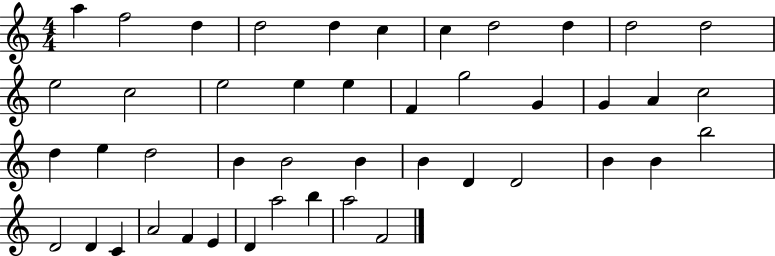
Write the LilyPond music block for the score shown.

{
  \clef treble
  \numericTimeSignature
  \time 4/4
  \key c \major
  a''4 f''2 d''4 | d''2 d''4 c''4 | c''4 d''2 d''4 | d''2 d''2 | \break e''2 c''2 | e''2 e''4 e''4 | f'4 g''2 g'4 | g'4 a'4 c''2 | \break d''4 e''4 d''2 | b'4 b'2 b'4 | b'4 d'4 d'2 | b'4 b'4 b''2 | \break d'2 d'4 c'4 | a'2 f'4 e'4 | d'4 a''2 b''4 | a''2 f'2 | \break \bar "|."
}